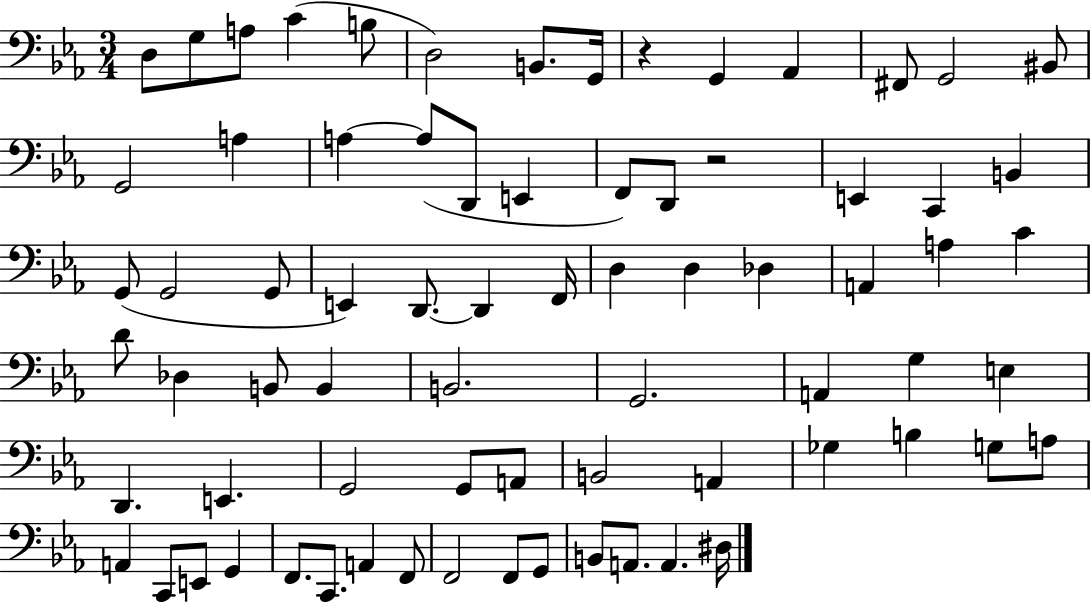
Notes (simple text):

D3/e G3/e A3/e C4/q B3/e D3/h B2/e. G2/s R/q G2/q Ab2/q F#2/e G2/h B#2/e G2/h A3/q A3/q A3/e D2/e E2/q F2/e D2/e R/h E2/q C2/q B2/q G2/e G2/h G2/e E2/q D2/e. D2/q F2/s D3/q D3/q Db3/q A2/q A3/q C4/q D4/e Db3/q B2/e B2/q B2/h. G2/h. A2/q G3/q E3/q D2/q. E2/q. G2/h G2/e A2/e B2/h A2/q Gb3/q B3/q G3/e A3/e A2/q C2/e E2/e G2/q F2/e. C2/e. A2/q F2/e F2/h F2/e G2/e B2/e A2/e. A2/q. D#3/s